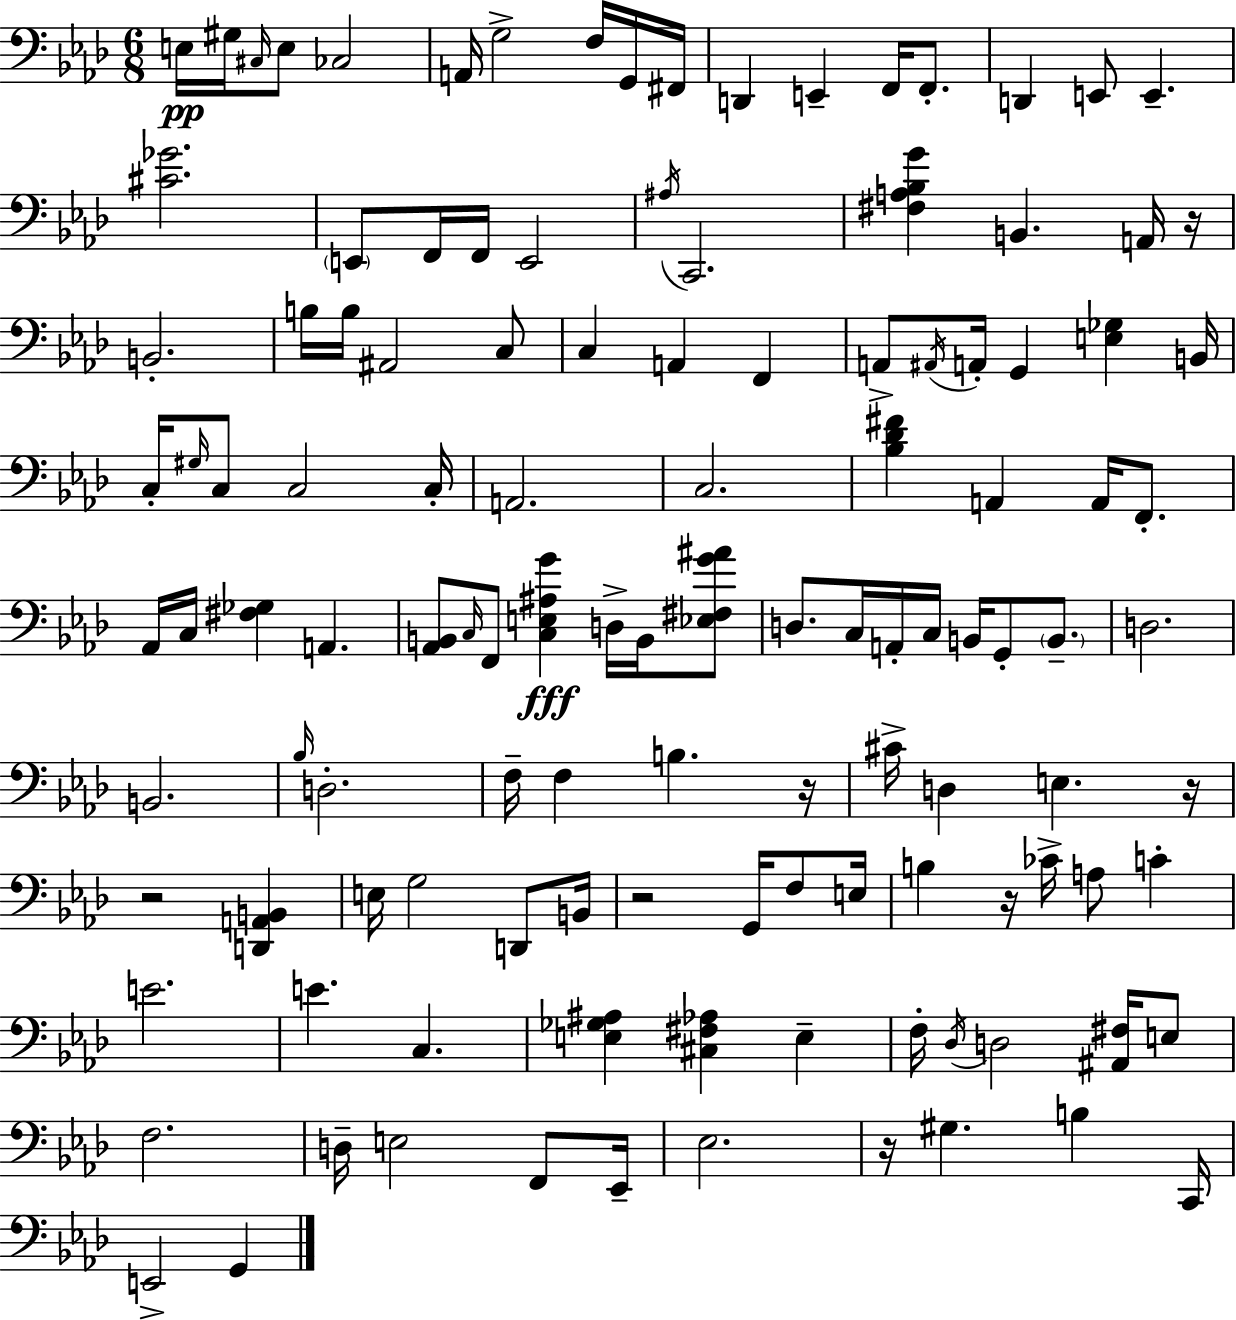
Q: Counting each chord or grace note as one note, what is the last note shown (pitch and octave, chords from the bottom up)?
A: G2